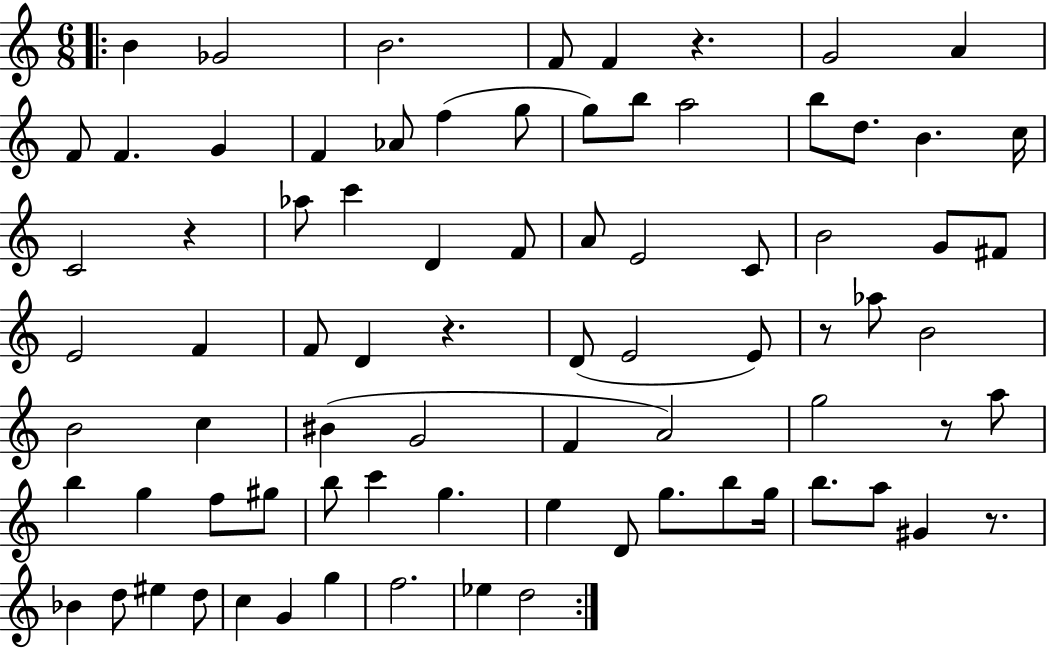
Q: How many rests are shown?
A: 6